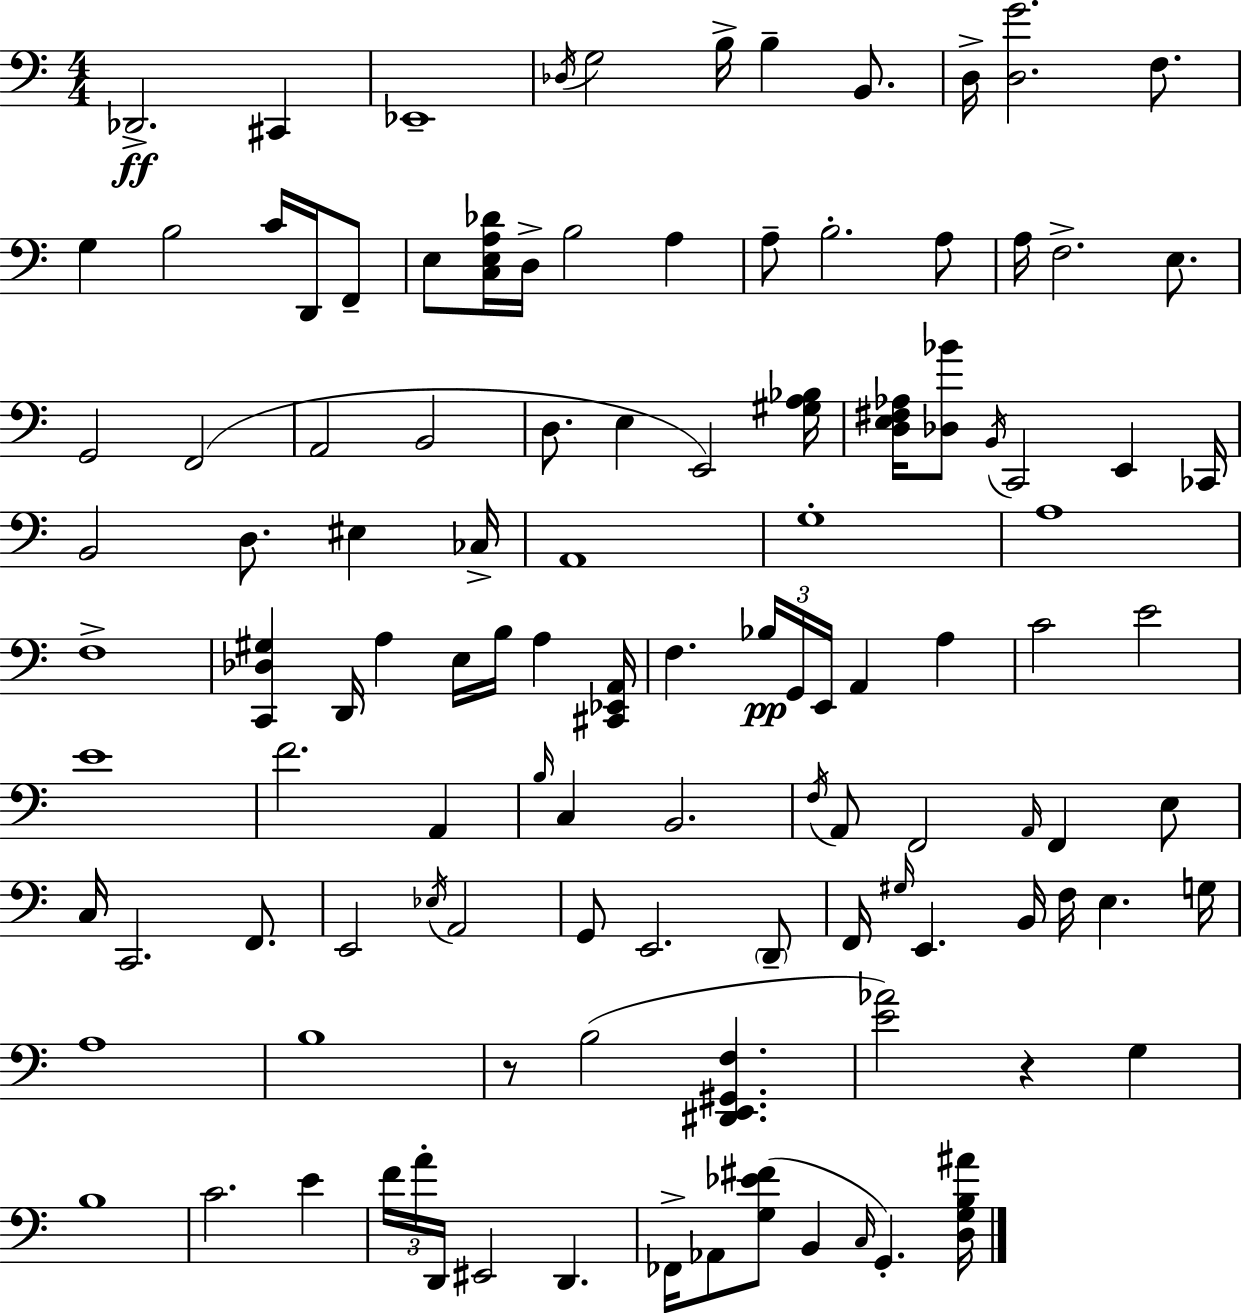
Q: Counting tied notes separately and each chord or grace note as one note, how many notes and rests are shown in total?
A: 115